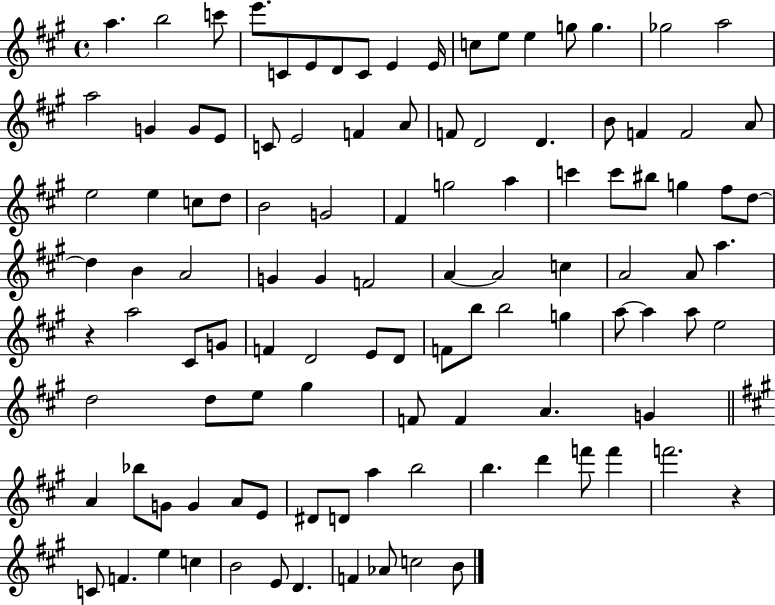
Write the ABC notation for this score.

X:1
T:
M:C
L:1/8
K:A
a3 b4 =c' | e'3/2 =C E D =C E2 E/2 | =c e e2 =g =g3 | _g4 a4 |
a4 =G2 =G E | =C E4 =F2 A | =F D4 D3 | B =F2 =F4 A |
e4 e2 =c d | B4 =G4 | F2 =g4 a2 | =c'2 =c' ^b =g2 f d- |
d2 B2 A4 | =G2 =G2 =F4 | A2- A4 =c2 | A4 A a3 |
z2 a4 C =G | =F2 D4 E D | =F b b4 =g2 | a- a2 a e4 |
d4 d e g2 | =F =F2 A3 =G2 ||
K:A
A2 _b =G =G2 A E | ^D =D a2 b4 | b3 d'2 =f' =f'2 | =f'6 z2 |
=C =F3 e2 =c2 | B4 E D3 | =F2 _A =c4 B |]